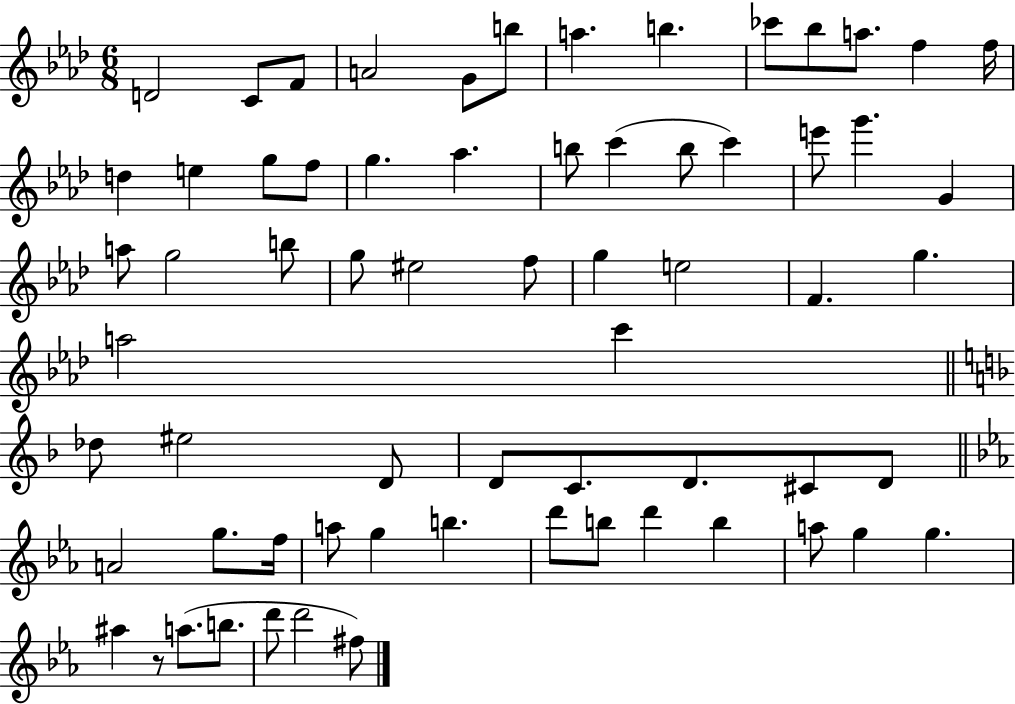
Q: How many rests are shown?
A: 1